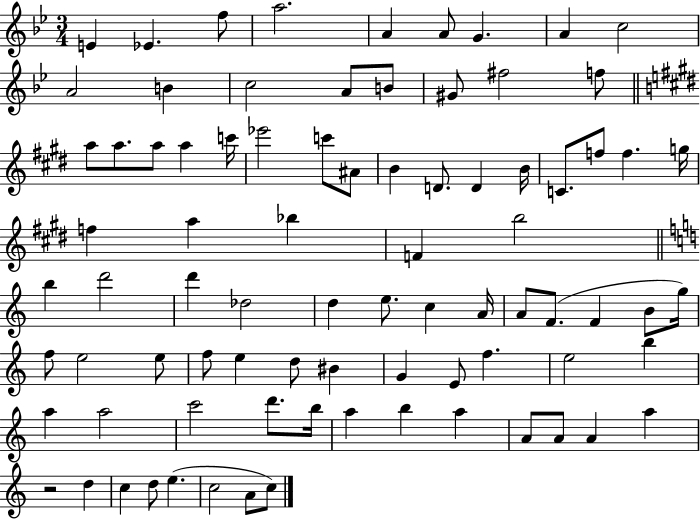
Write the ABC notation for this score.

X:1
T:
M:3/4
L:1/8
K:Bb
=E2 _E3 f | a6 | A2 A G3 | A2 c4 |
A4 =B2 | c4 A =B | ^G ^f4 =f ||
K:E
a a3/2 a a2 =c'/2 | _e'4 =c' ^A | B2 =D3/2 =D2 B/2 | =C3/2 =f =f3 =g/2 |
=f2 a2 _b2 | =F2 b4 ||
K:C
b2 d'4 | d'2 _d4 | d2 e3/2 c2 A/2 | A (F3/2 F2 B g/2) |
f e4 e | f e2 d ^B2 | G2 E f3 | e4 b2 |
a2 a4 | c'4 d'3/2 b/2 | a2 b2 a2 | A A A2 a2 |
z4 d2 | c2 d (e3 | c4 A c) |]